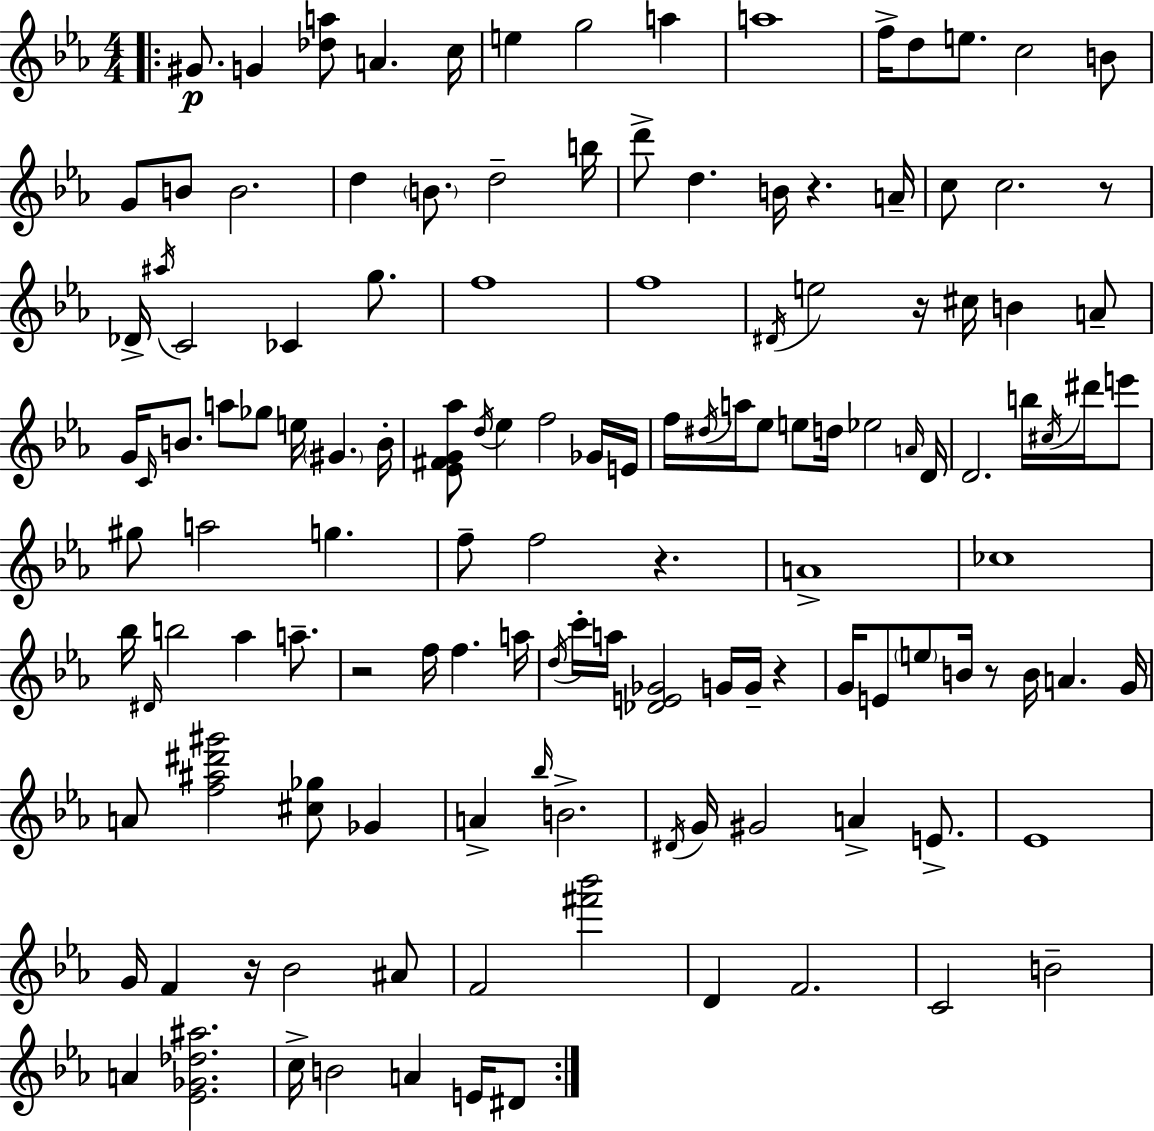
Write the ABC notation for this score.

X:1
T:
M:4/4
L:1/8
K:Eb
|: !p!^G3/2 =G2 [_d=a] =A3 c/2 | =e2 g4 =a2 | =a8 | !accent!f/2 d =e3/2 c4 =B |
G =B =B6 | d2 =B3/2 !tenuto!d4 =b/2 | !accent!d' d3 =B/2 z3 !tenuto!=A/2 | c c6 z |
!accent!_D/2 {/^a/2} C4 _C2 g3/2 | f8 | f8 | {/^D/2} =e4 z/2 ^c/2 =B2 !tenuto!=A |
G/2 {C/2} =B3/2 =a _g =e/2 ^G3 .=B/2 | [E^FGa] {/d/2} e2 =f4 _G/2 =E/2 | f/2 {/^d/2} =a/2 e =e =d/2 _e4 {=A/2} =D/2 | D6 =b/2 {/^c/2} ^d'/2 =e' |
^g =a4 =g3 | !tenuto!f f4 z3 | !accent!=A8 | _c8 |
b/2 {^D/2} =b4 a2 !tenuto!=a3/2 | z4 f/2 f3 =a/2 | {/d/2} .c'/2 =a/2 [_D=E_G]4 =G/2 !tenuto!=G/2 z2 | G/2 =E =e =B/2 z =B/2 =A3 G/2 |
=A [f^a^d'^g']4 [^c_g] _G2 | !accent!=A2 {b/2} !accent!=B6 | {/^D/2} G/2 ^G4 !accent!=A2 !accent!=E3/2 | E8 |
G/2 F2 z/2 B4 ^A | F4 [^f'b']4 | D2 F6 | C4 !tenuto!=B4 |
=A2 [E_G_d^a]6 | !accent!c/2 =B4 =A2 =E/2 ^D :|